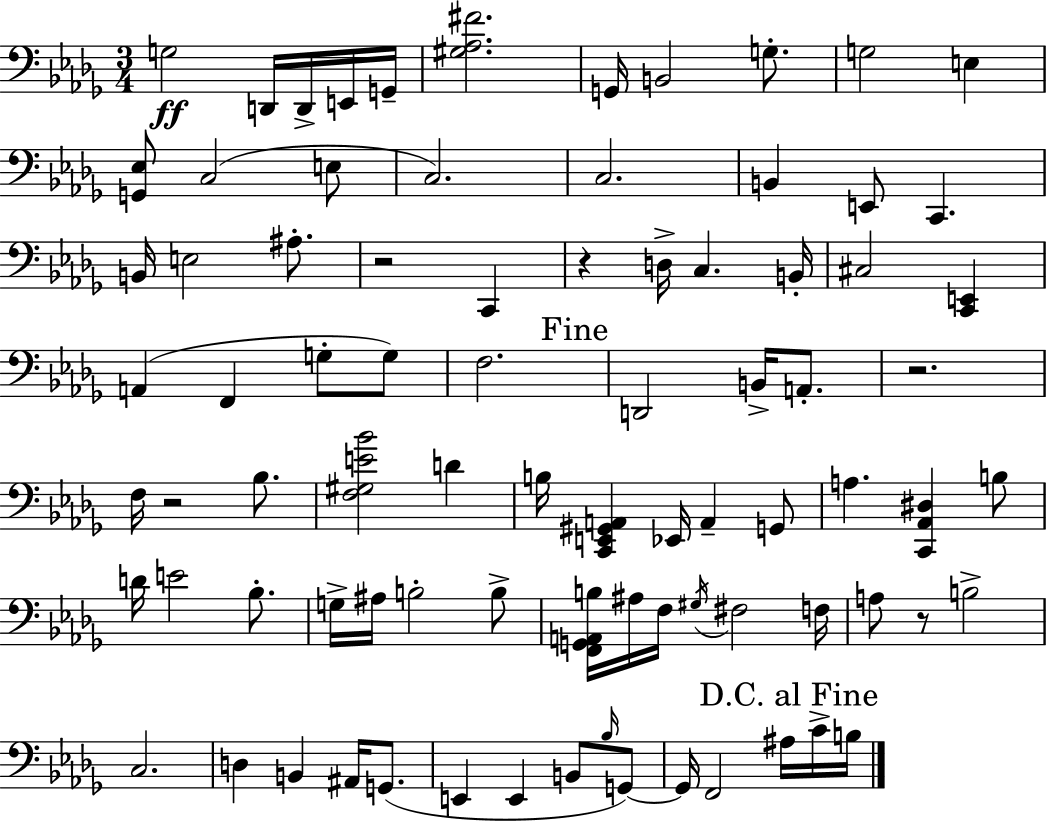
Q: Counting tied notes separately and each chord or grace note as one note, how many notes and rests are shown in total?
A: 83